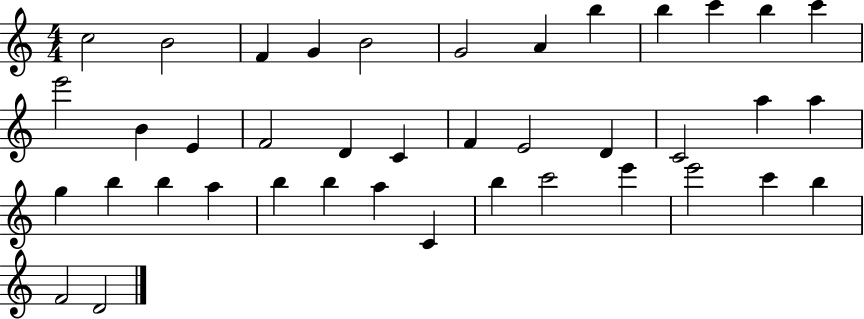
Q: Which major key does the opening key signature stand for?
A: C major